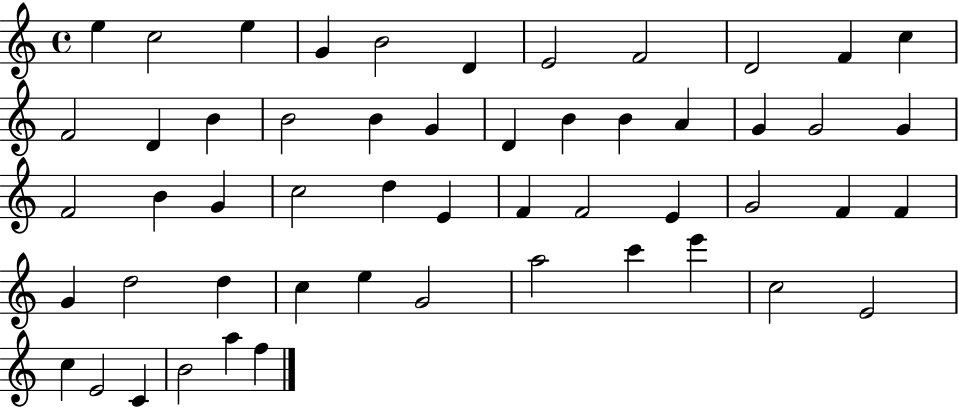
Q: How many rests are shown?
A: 0